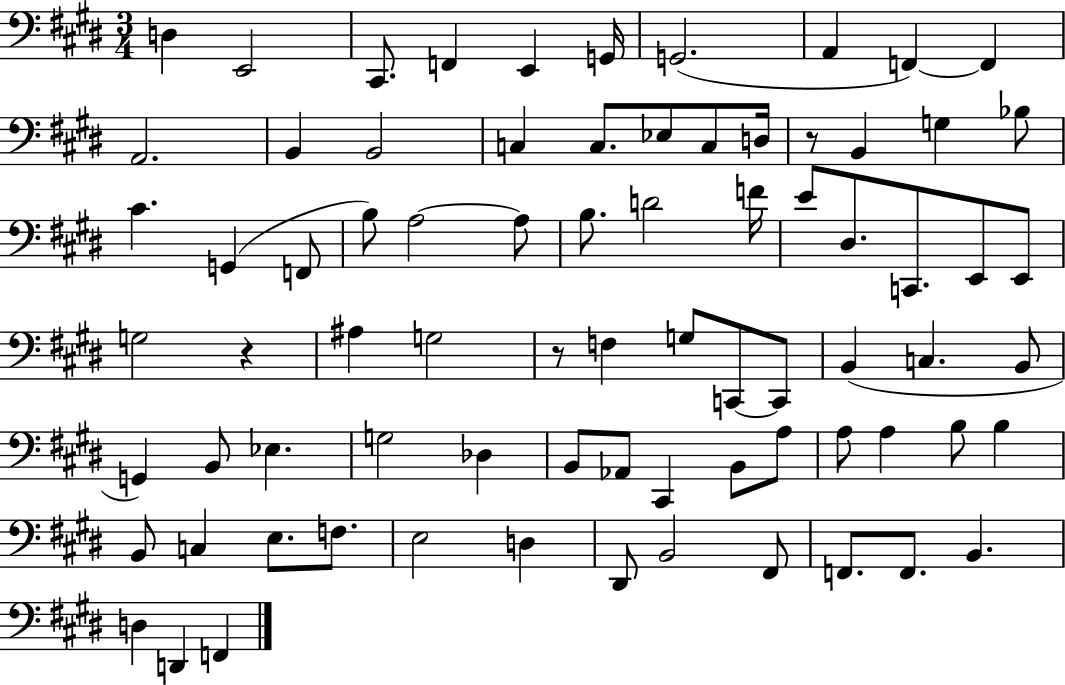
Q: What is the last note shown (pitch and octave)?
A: F2